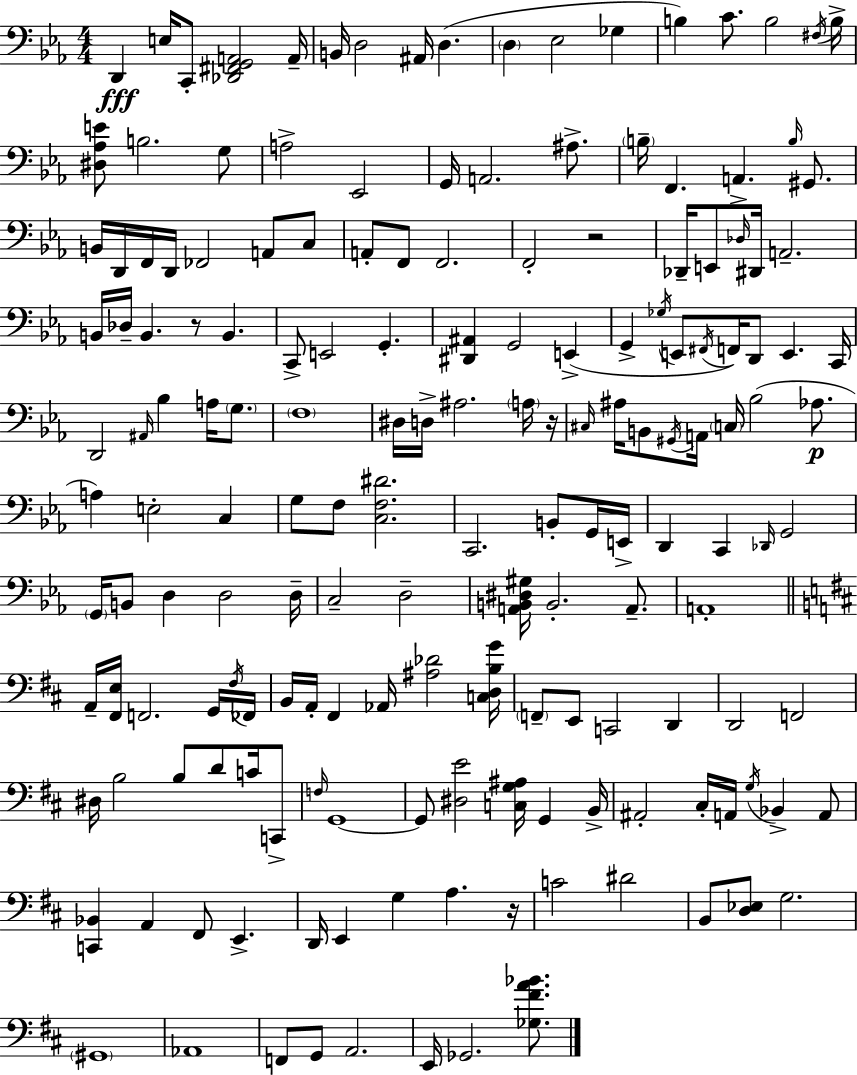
X:1
T:
M:4/4
L:1/8
K:Cm clef=bass
!fff!D,,2 =E,/2 .C,, [_D,,^F,,G,,=A,,]4 !tenuto!=A,,/2 | =B,,/2 D,4 ^A,,/2 (D,3 | D,2 E,4 _G,2 | =B,2) C3/2 =B,4 {/^F,/2} !accent!=B,/2 |
[^D,A,=E] =B,6 G, | !accent!=A,4 E,,4 | G,,/2 =A,,6 !accent!^A,3/2 | !tenuto!=B,/2 F,,3 !accent!=A,,3 {=B,/2} ^G,,3/2 |
=B,,/2 D,,/2 F,,/2 D,,/2 _F,,4 =A,, C, | .=A,, F,, F,,6 | .F,,4 z4 | !tenuto!_D,,/2 =E,, {_D,/2} ^D,,/2 !tenuto!=A,,6 |
=B,,/2 !tenuto!_D,/2 =B,,3 z =B,,3 | !accent!C,, =E,,4 .G,,3 | [^D,,^A,,]2 G,,4 (!accent!=E,,2 | !accent!G,,2 {/_G,/2} =E,, {/^F,,/2} =F,,/2) D,, =E,,3 C,,/2 |
D,,4 {^A,,/2} B,2 =A,/2 G,3/2 | F,8 | ^D,/2 !accent!=D,/2 ^A,6 =A,/2 z/2 | {^C,/2} ^A,/2 =B,, {/^G,,/2} =A,,/2 =C,/2 (_B,4 !p!_A,3/2 |
=A,2) .=E,4 C,2 | G, F, [C,F,^D]6 | C,,6 .=B,, G,,/2 !accent!=E,,/2 | D,,2 C,,2 {_D,,/2} G,,4 |
G,,/2 =B,, D,2 D,4 !tenuto!D,/2 | !tenuto!C,4 !tenuto!D,4 | [=A,,=B,,^D,^G,]/2 .=B,,6 !tenuto!=A,,3/2 | .=A,,8 ||
K:D clef=bass
!tenuto!A,,/2 [F,,E,]/2 =F,,6 G,,/2 {/^F,/2} _F,,/2 | B,,/2 .A,,/2 F,,2 _A,,/2 [^A,_D]4 [=C,=D,B,G]/2 | !tenuto!=F,, E,, =C,,4 D,,2 | D,,4 =F,,4 |
^D,/2 B,4 B, =D =C/2 !accent!=C,, | {=F,/2} G,,8- | G,, [^D,E]4 [=C,G,^A,]/2 G,,2 !accent!B,,/2 | .^A,,4 .C,/2 =A,,/2 {/G,/2} !accent!_B,,2 =A,, |
[=C,,_B,,]2 A,,2 F,, !accent!E,,3 | D,,/2 E,,2 G,2 A,3 z/2 | =C4 ^D4 | B,, [D,_E,] G,6 |
^G,,8 | _A,,8 | =F,, G,, A,,6 | E,,/2 _G,,6 [_G,FA_B]3/2 |]